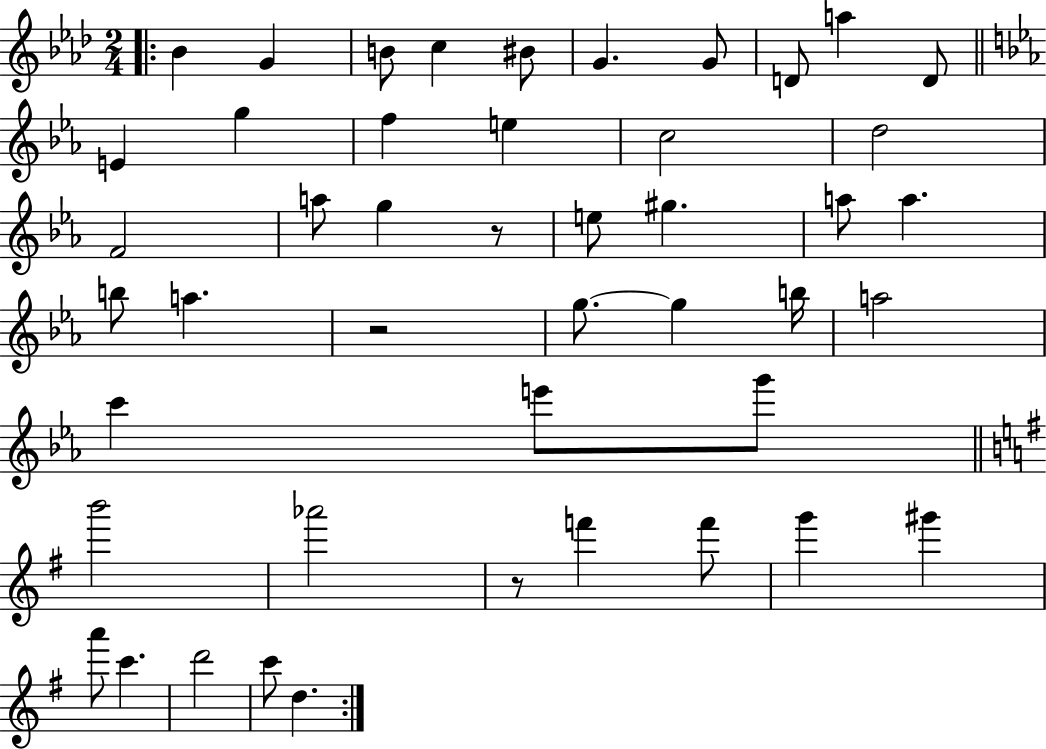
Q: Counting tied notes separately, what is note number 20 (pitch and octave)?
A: E5